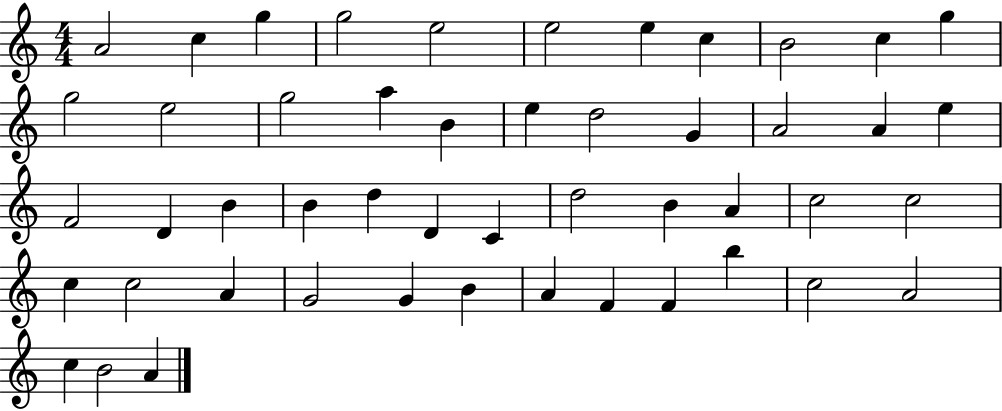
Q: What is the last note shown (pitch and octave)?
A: A4